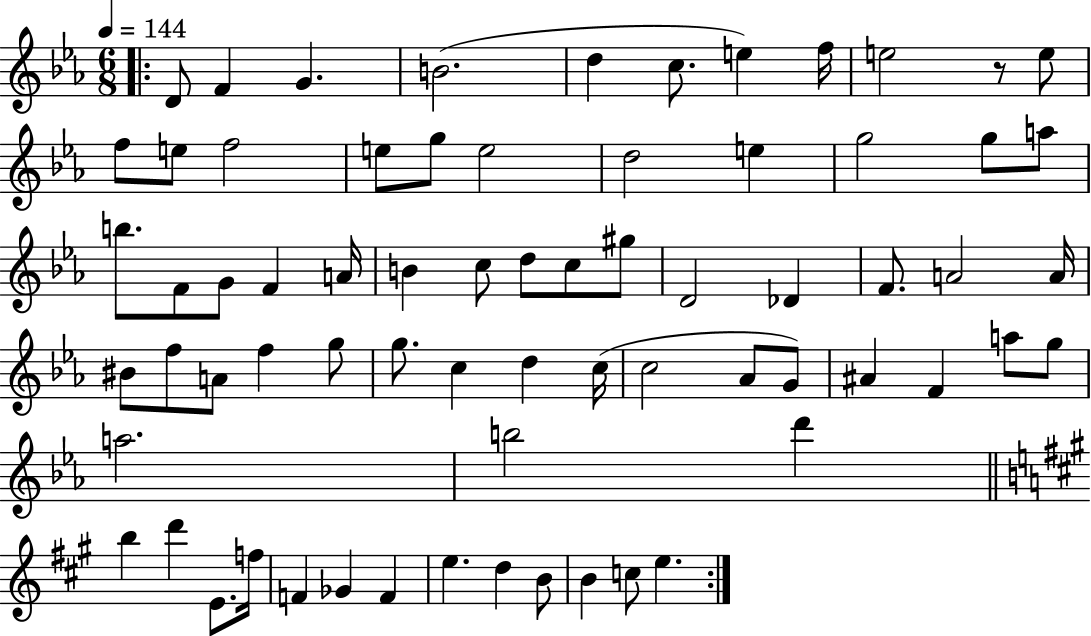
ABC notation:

X:1
T:
M:6/8
L:1/8
Q:1/4=144
K:Eb
|: D F2 G3 | (=B6 | d2 c3/2 =e2) f/2 | =e4 z =e |
f =e f4 | =e g =e4 | d4 =e2 | g4 g =a |
=b3/2 F G F2 =A/2 | =B2 c d c ^g | D4 _D2 | F3/2 =A4 =A/2 |
^B f =A f2 g | g3/2 c2 d2 (c/2 | c4 A G) | ^A2 F2 =a g |
=a6 | =b4 d'2 ||
K:A
b2 d'2 E3/2 =f/2 | =F2 _G2 =F2 | e3 d2 B | B2 =c e3 :|